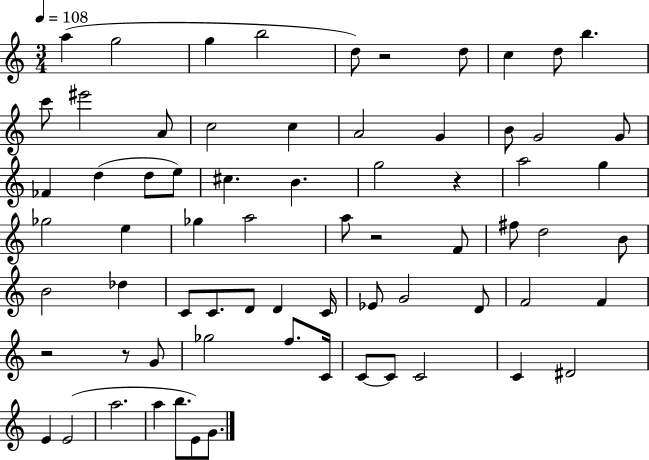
A5/q G5/h G5/q B5/h D5/e R/h D5/e C5/q D5/e B5/q. C6/e E#6/h A4/e C5/h C5/q A4/h G4/q B4/e G4/h G4/e Fb4/q D5/q D5/e E5/e C#5/q. B4/q. G5/h R/q A5/h G5/q Gb5/h E5/q Gb5/q A5/h A5/e R/h F4/e F#5/e D5/h B4/e B4/h Db5/q C4/e C4/e. D4/e D4/q C4/s Eb4/e G4/h D4/e F4/h F4/q R/h R/e G4/e Gb5/h F5/e. C4/s C4/e C4/e C4/h C4/q D#4/h E4/q E4/h A5/h. A5/q B5/e. E4/e G4/e.